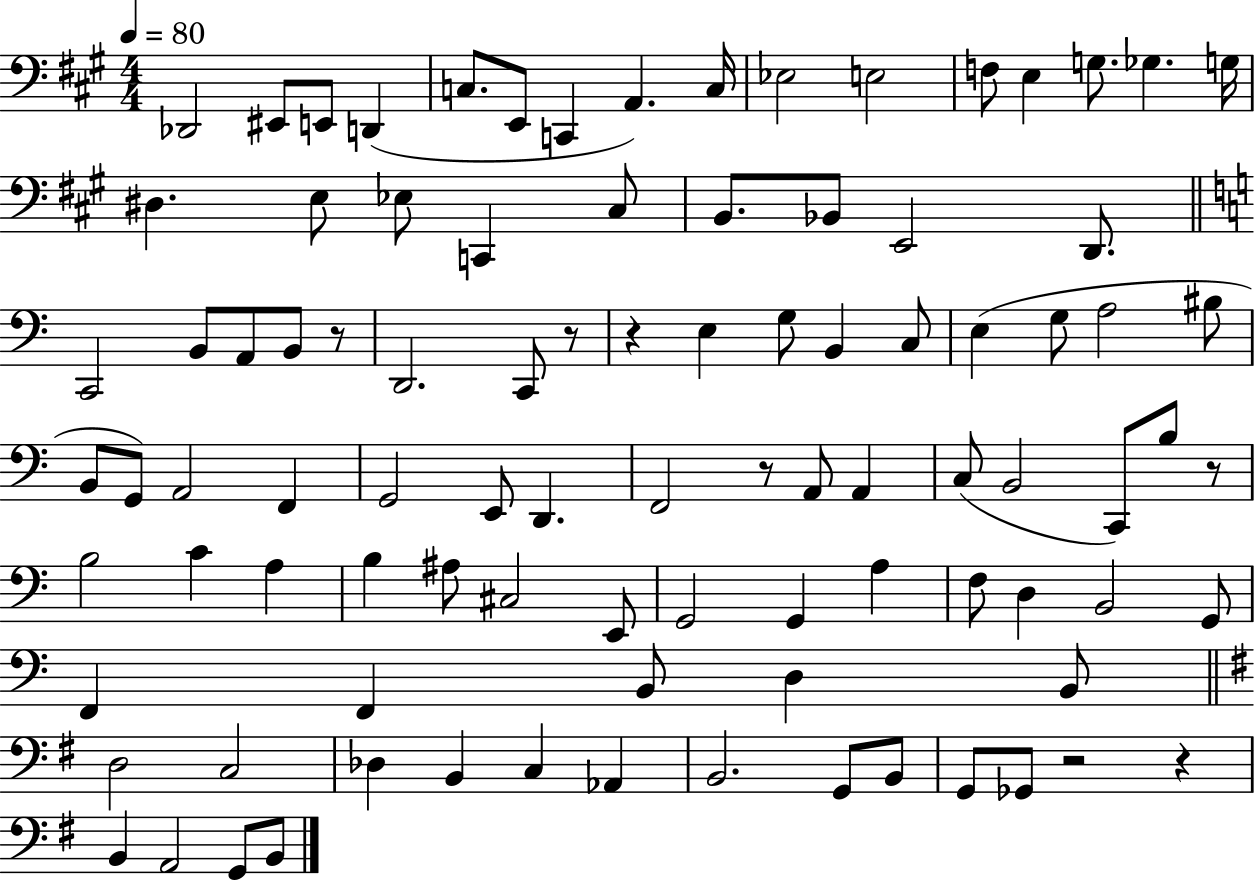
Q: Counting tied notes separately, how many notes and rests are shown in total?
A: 94